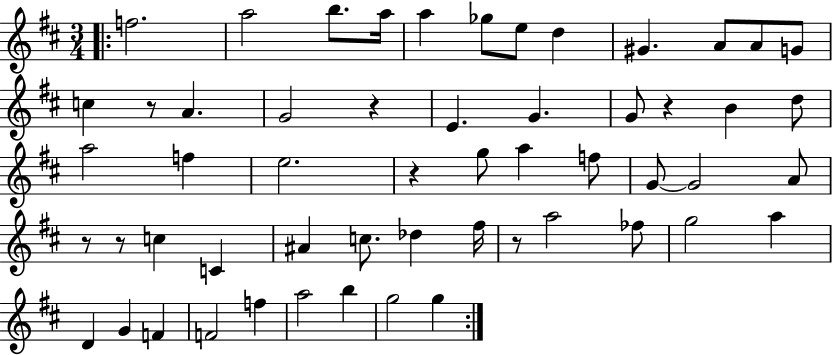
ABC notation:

X:1
T:
M:3/4
L:1/8
K:D
|: =f6 | a4 b3/2 a/2 | a2 _g e d2 | ^G3 A A =G |
=c2 z A3 | G4 z2 | E3 G3 | G z2 B2 d |
a4 =f2 | e6 | z2 g a2 =f | G- G4 A |
z z =c2 =C2 | ^A2 =c3/2 _d2 f/2 | z a4 _f | g4 a2 |
D2 G2 =F2 | =F4 =f2 | a4 b2 | g4 g2 :|